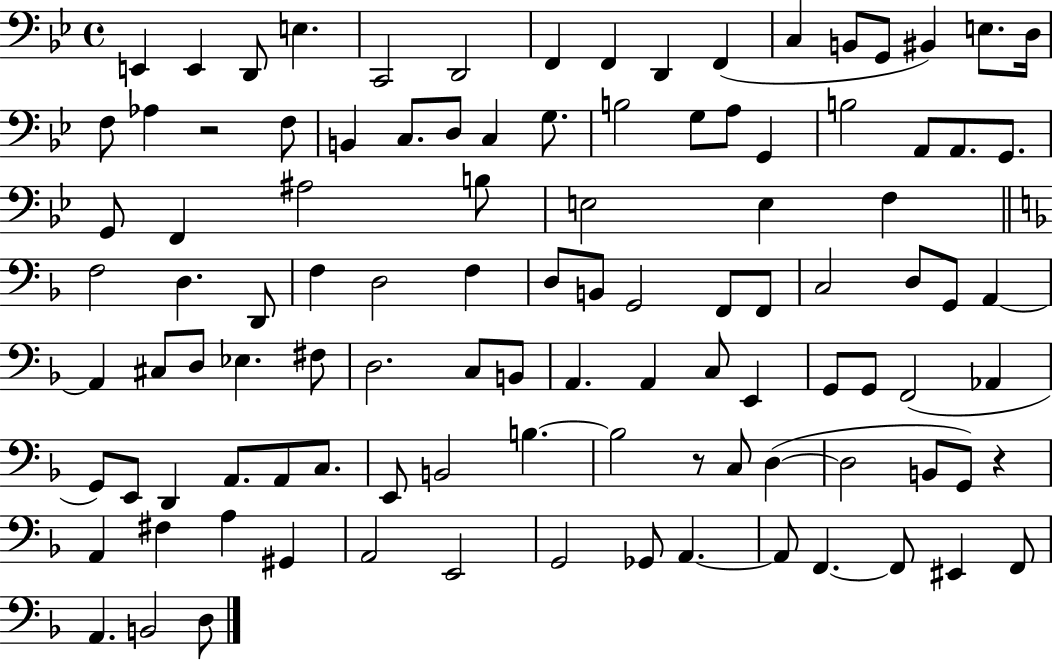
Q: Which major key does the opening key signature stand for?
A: Bb major